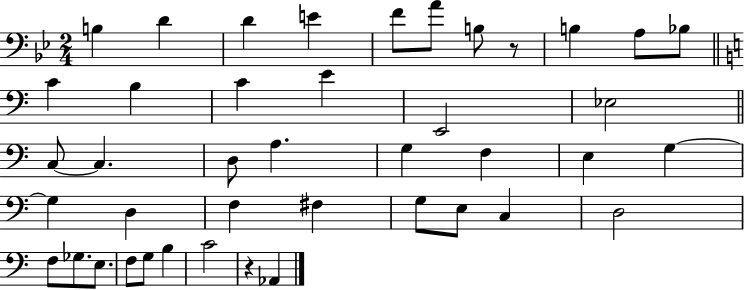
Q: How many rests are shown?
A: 2